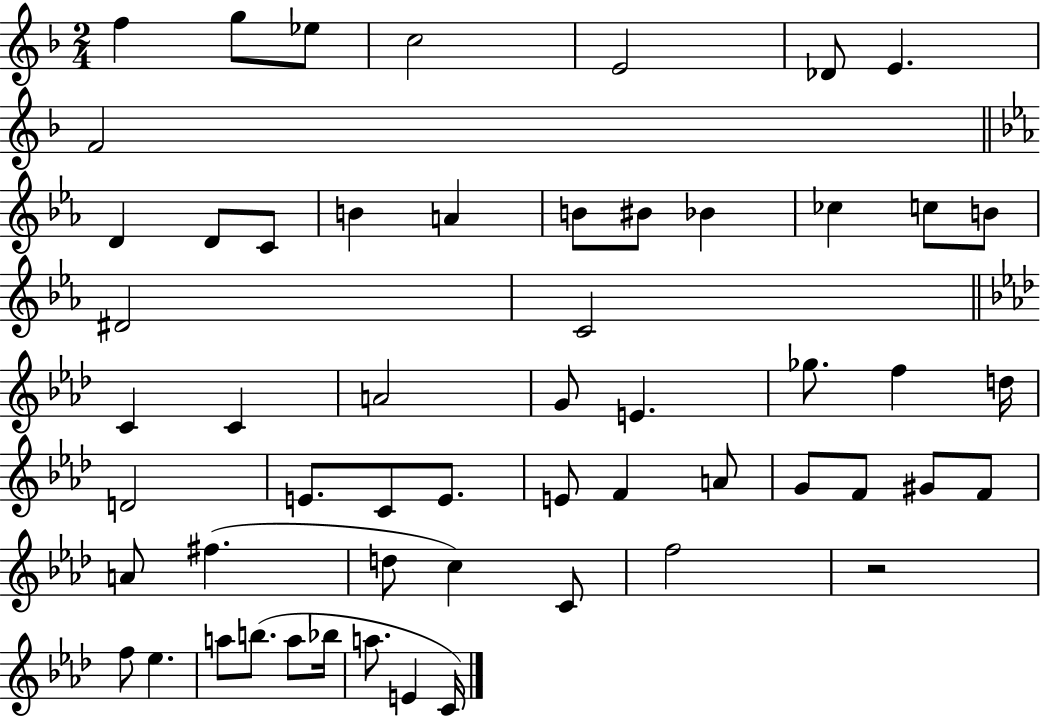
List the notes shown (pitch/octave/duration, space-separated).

F5/q G5/e Eb5/e C5/h E4/h Db4/e E4/q. F4/h D4/q D4/e C4/e B4/q A4/q B4/e B#4/e Bb4/q Cb5/q C5/e B4/e D#4/h C4/h C4/q C4/q A4/h G4/e E4/q. Gb5/e. F5/q D5/s D4/h E4/e. C4/e E4/e. E4/e F4/q A4/e G4/e F4/e G#4/e F4/e A4/e F#5/q. D5/e C5/q C4/e F5/h R/h F5/e Eb5/q. A5/e B5/e. A5/e Bb5/s A5/e. E4/q C4/s